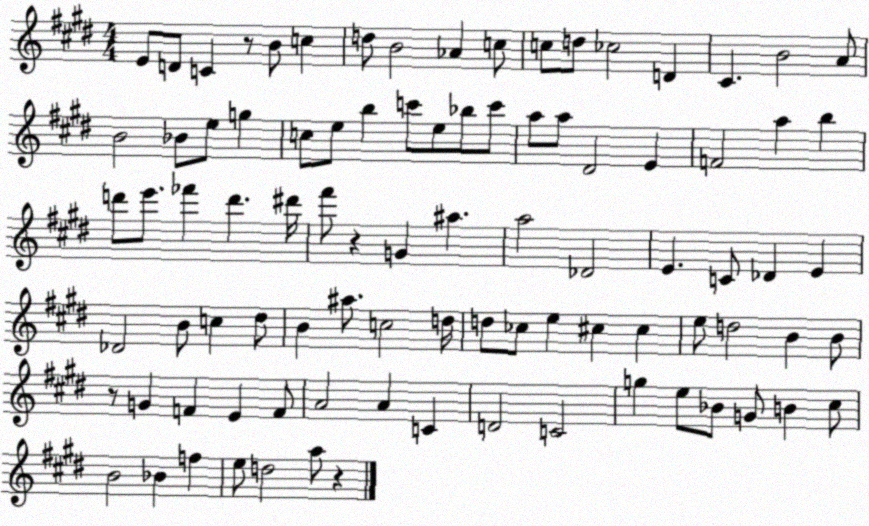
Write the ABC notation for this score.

X:1
T:
M:4/4
L:1/8
K:E
E =D =C2 z B =c2 | =d B4 _A2 =c | =c =d _c4 =D2 | C3 B4 A |
B4 _B e =g2 | =c e b2 =c' e _b =c' | a a D4 E2 | =F4 a2 b2 |
=d' e'3/2 _f'2 =d'3 ^d'/2 | f' z2 =G2 ^a3 | a4 _D4 | E3 =C _D2 E2 |
_D4 B =c2 ^d | B2 ^a3/2 =c4 =d/2 | =d _c e2 ^c2 ^c2 | e =d4 B2 B |
z =G2 =F2 E2 =F | A4 A2 =C2 | =D4 =C4 | =g2 e _B =G =B2 c |
B4 _B2 =f2 | e =d4 a z2 |]